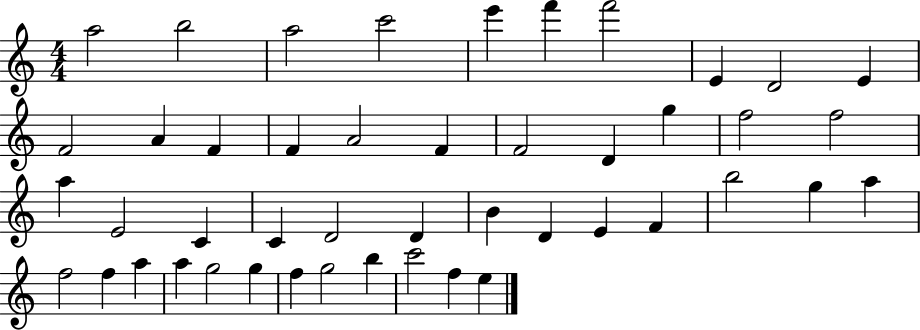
X:1
T:
M:4/4
L:1/8
K:C
a4 b4 | a4 c'4 | e'2 f'2 f'4 | E2 D4 E2 |
F4 A2 F2 | F2 A4 F2 | F4 D2 g2 | f4 f4 |
a2 E4 C2 | C2 D4 D2 | B2 D2 E2 F2 | b4 g2 a2 |
f4 f2 a2 | a2 g4 g2 | f2 g4 b2 | c'4 f2 e2 |]